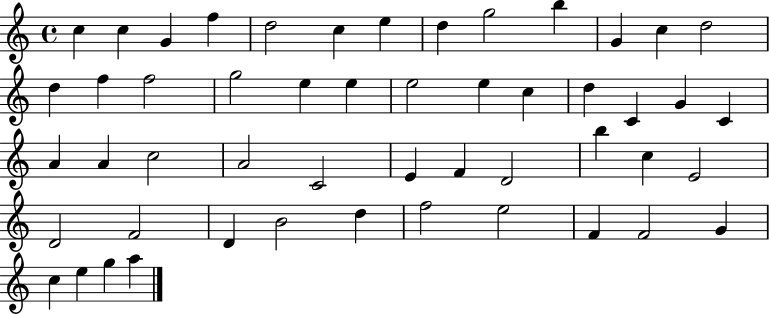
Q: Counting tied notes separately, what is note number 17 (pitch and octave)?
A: G5